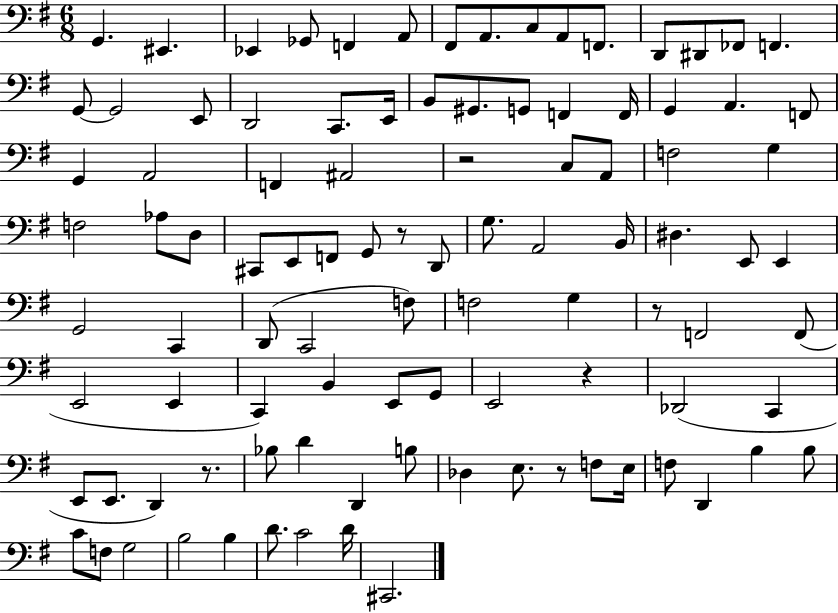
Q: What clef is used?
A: bass